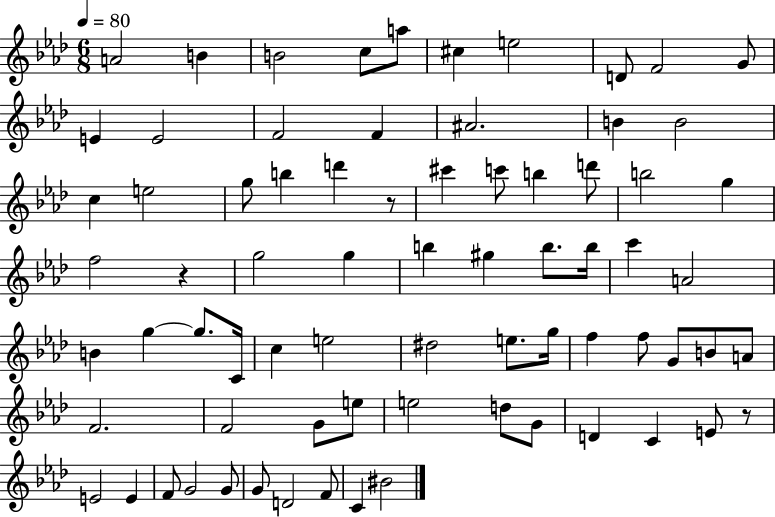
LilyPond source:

{
  \clef treble
  \numericTimeSignature
  \time 6/8
  \key aes \major
  \tempo 4 = 80
  a'2 b'4 | b'2 c''8 a''8 | cis''4 e''2 | d'8 f'2 g'8 | \break e'4 e'2 | f'2 f'4 | ais'2. | b'4 b'2 | \break c''4 e''2 | g''8 b''4 d'''4 r8 | cis'''4 c'''8 b''4 d'''8 | b''2 g''4 | \break f''2 r4 | g''2 g''4 | b''4 gis''4 b''8. b''16 | c'''4 a'2 | \break b'4 g''4~ g''8. c'16 | c''4 e''2 | dis''2 e''8. g''16 | f''4 f''8 g'8 b'8 a'8 | \break f'2. | f'2 g'8 e''8 | e''2 d''8 g'8 | d'4 c'4 e'8 r8 | \break e'2 e'4 | f'8 g'2 g'8 | g'8 d'2 f'8 | c'4 bis'2 | \break \bar "|."
}